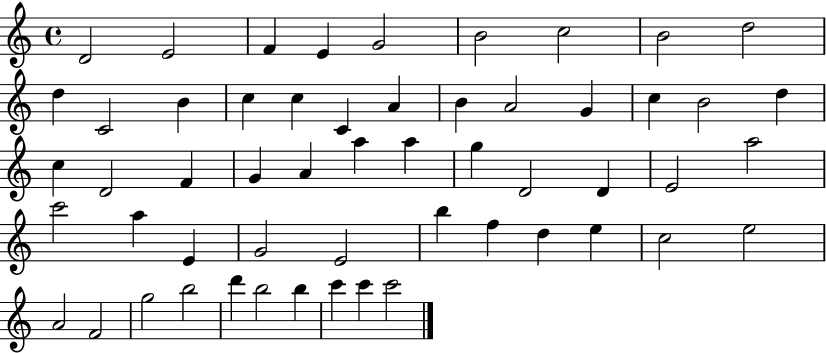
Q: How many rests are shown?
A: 0